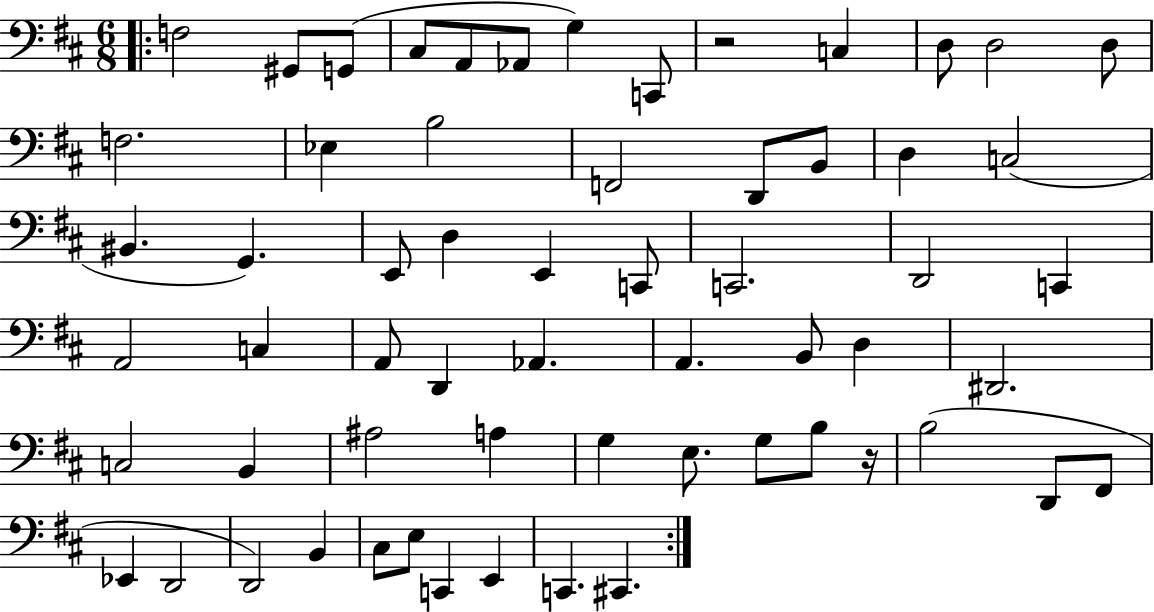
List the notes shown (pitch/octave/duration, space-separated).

F3/h G#2/e G2/e C#3/e A2/e Ab2/e G3/q C2/e R/h C3/q D3/e D3/h D3/e F3/h. Eb3/q B3/h F2/h D2/e B2/e D3/q C3/h B#2/q. G2/q. E2/e D3/q E2/q C2/e C2/h. D2/h C2/q A2/h C3/q A2/e D2/q Ab2/q. A2/q. B2/e D3/q D#2/h. C3/h B2/q A#3/h A3/q G3/q E3/e. G3/e B3/e R/s B3/h D2/e F#2/e Eb2/q D2/h D2/h B2/q C#3/e E3/e C2/q E2/q C2/q. C#2/q.